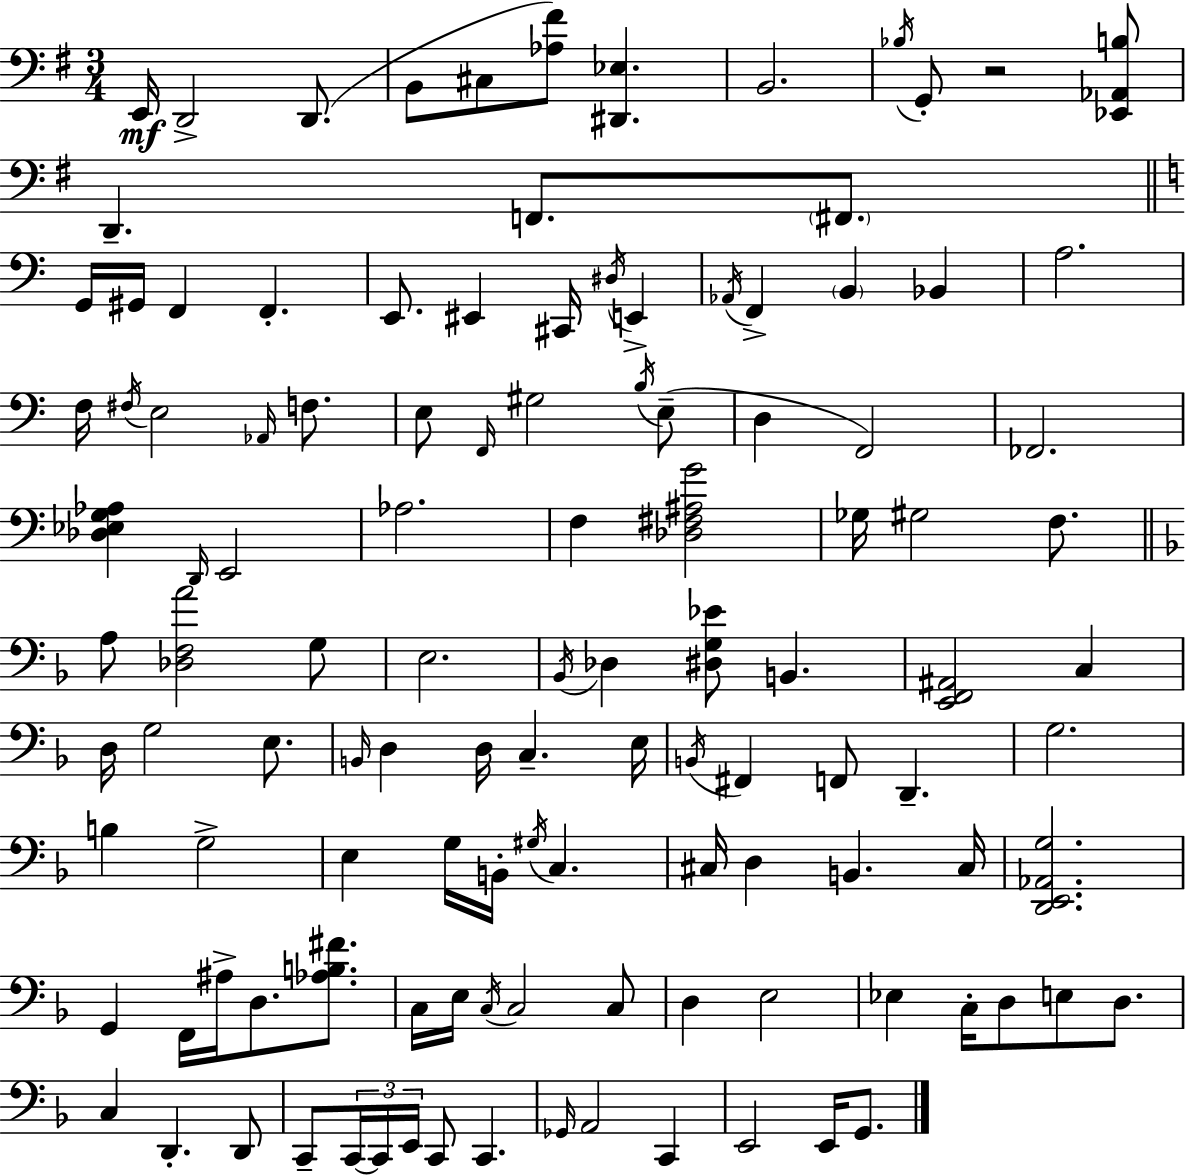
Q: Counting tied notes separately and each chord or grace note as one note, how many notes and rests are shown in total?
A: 118